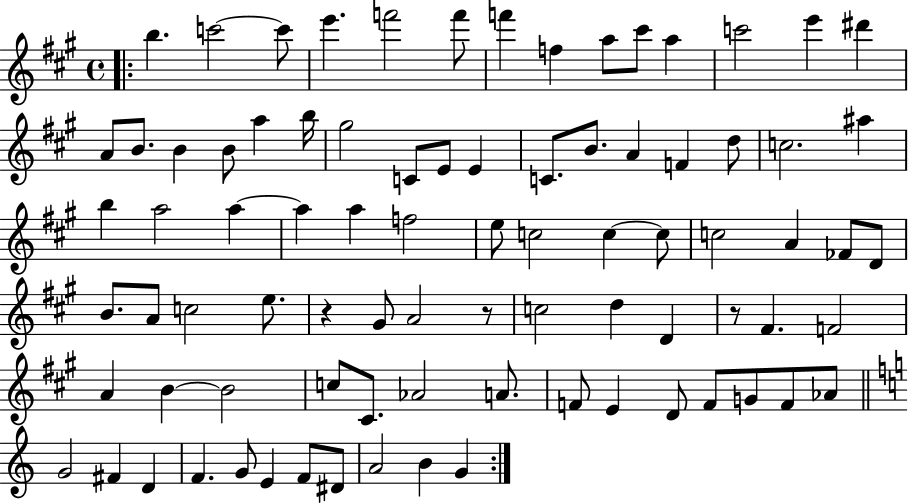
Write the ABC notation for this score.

X:1
T:
M:C
L:1/8
K:A
|: b3 =c'4- =c' | e'3 =f'4 =f' | =f'2 =f2 a c' a2 | =c'4 e'2 ^d'2 |
A B3/2 B2 B a2 b/2 | g4 =C E E2 | =C3/2 B3/2 A2 =F2 d | =c6 ^a2 |
b2 a4 a2- | a2 a2 =f4 | e =c4 =c2- =c | =c4 A2 _F D |
B3/2 A =c4 e3/2 | z2 G A4 z | =c4 d2 D2 | z F3 =F4 |
A2 B2- B4 | =c ^C3/2 _A4 =A3/2 | =F E2 D =F =G =F _A ||
K:C
G4 ^F2 D2 | F3 G E2 F ^D | A4 B2 G2 :|